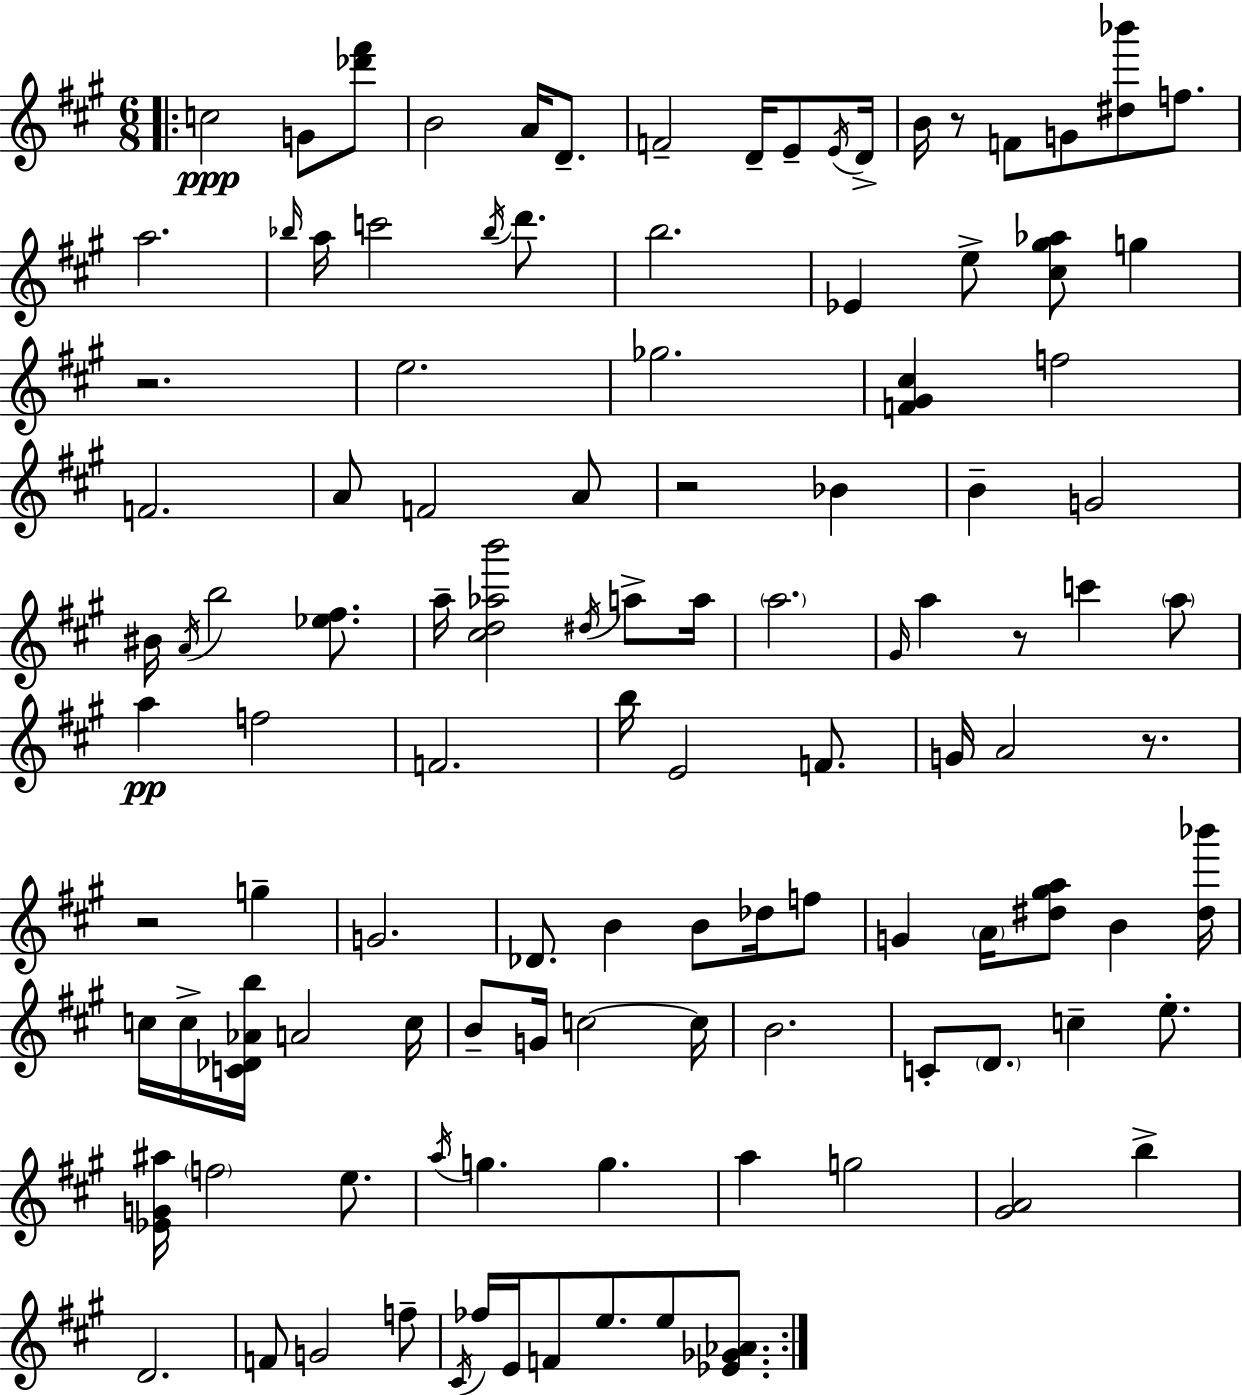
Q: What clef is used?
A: treble